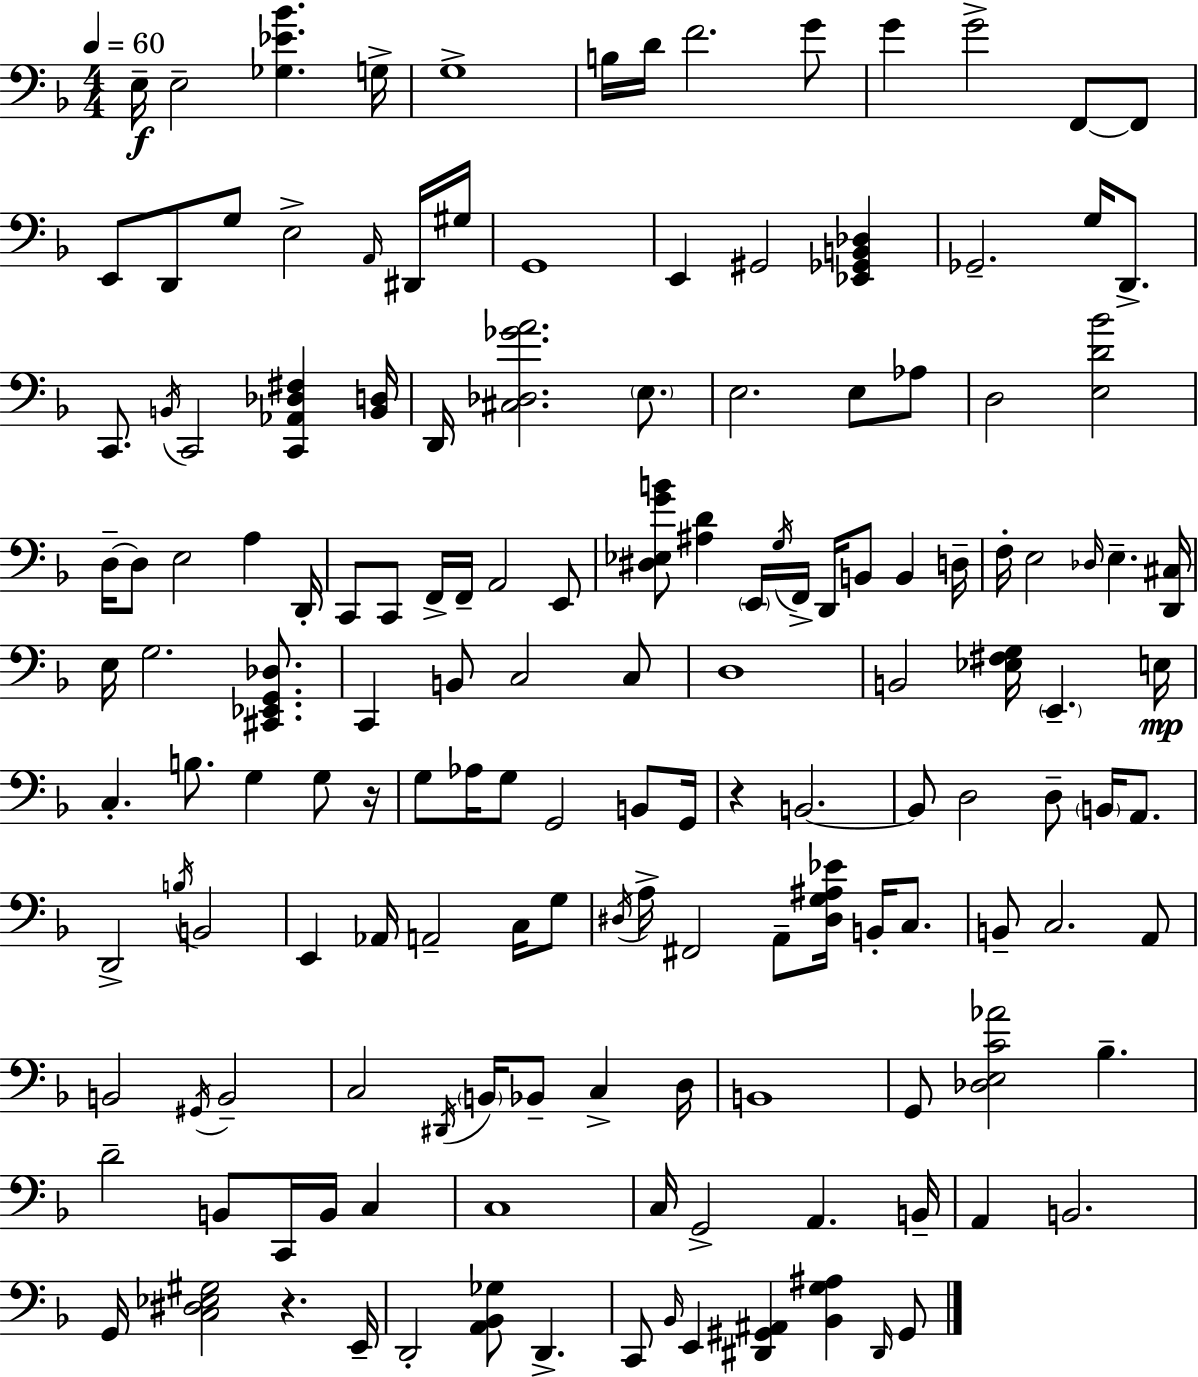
E3/s E3/h [Gb3,Eb4,Bb4]/q. G3/s G3/w B3/s D4/s F4/h. G4/e G4/q G4/h F2/e F2/e E2/e D2/e G3/e E3/h {A2/s} D#2/s G#3/s G2/w E2/q G#2/h [Eb2,Gb2,B2,Db3]/q Gb2/h. G3/s D2/e. C2/e. {B2/s} C2/h [C2,Ab2,Db3,F#3]/q [B2,D3]/s D2/s [C#3,Db3,Gb4,A4]/h. E3/e. E3/h. E3/e Ab3/e D3/h [E3,D4,Bb4]/h D3/s D3/e E3/h A3/q D2/s C2/e C2/e F2/s F2/s A2/h E2/e [D#3,Eb3,G4,B4]/e [A#3,D4]/q E2/s {G3/s} F2/s D2/s B2/e B2/q D3/s F3/s E3/h {Db3/s} E3/q. [D2,C#3]/s E3/s G3/h. [C#2,Eb2,G2,Db3]/e. C2/q B2/e C3/h C3/e D3/w B2/h [Eb3,F#3,G3]/s E2/q. E3/s C3/q. B3/e. G3/q G3/e R/s G3/e Ab3/s G3/e G2/h B2/e G2/s R/q B2/h. B2/e D3/h D3/e B2/s A2/e. D2/h {B3/s} B2/h E2/q Ab2/s A2/h C3/s G3/e {D#3/s} A3/s F#2/h A2/e [D#3,G3,A#3,Eb4]/s B2/s C3/e. B2/e C3/h. A2/e B2/h {G#2/s} B2/h C3/h {D#2/s} B2/s Bb2/e C3/q D3/s B2/w G2/e [Db3,E3,C4,Ab4]/h Bb3/q. D4/h B2/e C2/s B2/s C3/q C3/w C3/s G2/h A2/q. B2/s A2/q B2/h. G2/s [C3,D#3,Eb3,G#3]/h R/q. E2/s D2/h [A2,Bb2,Gb3]/e D2/q. C2/e {Bb2/s} E2/q [D#2,G#2,A#2]/q [Bb2,G3,A#3]/q {D#2/s} G#2/e